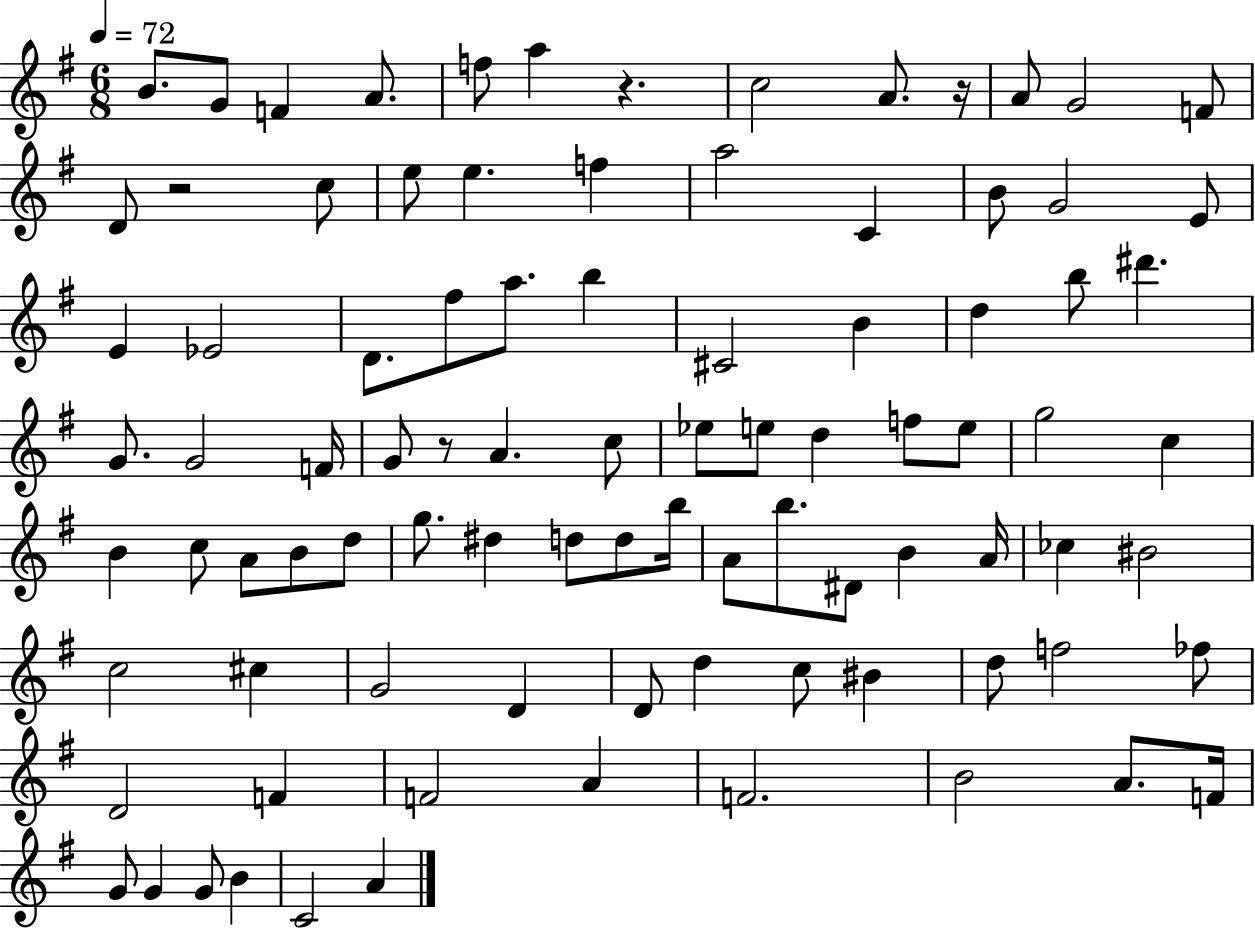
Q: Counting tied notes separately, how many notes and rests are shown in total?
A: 91